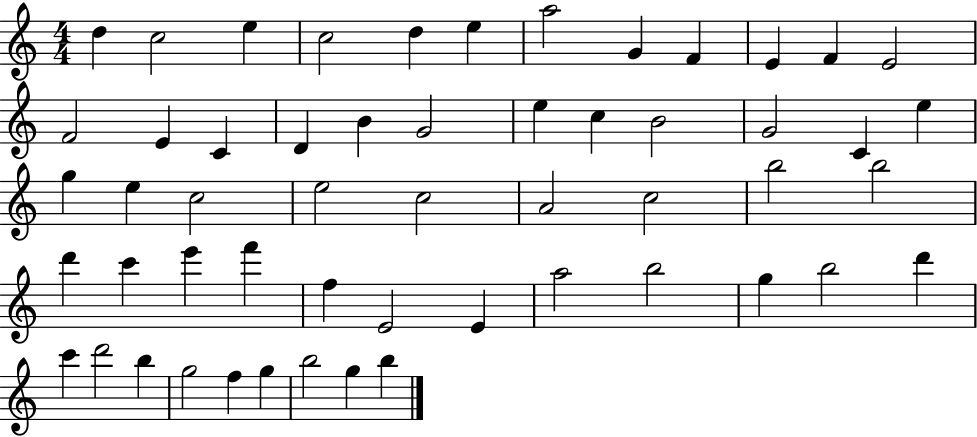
{
  \clef treble
  \numericTimeSignature
  \time 4/4
  \key c \major
  d''4 c''2 e''4 | c''2 d''4 e''4 | a''2 g'4 f'4 | e'4 f'4 e'2 | \break f'2 e'4 c'4 | d'4 b'4 g'2 | e''4 c''4 b'2 | g'2 c'4 e''4 | \break g''4 e''4 c''2 | e''2 c''2 | a'2 c''2 | b''2 b''2 | \break d'''4 c'''4 e'''4 f'''4 | f''4 e'2 e'4 | a''2 b''2 | g''4 b''2 d'''4 | \break c'''4 d'''2 b''4 | g''2 f''4 g''4 | b''2 g''4 b''4 | \bar "|."
}